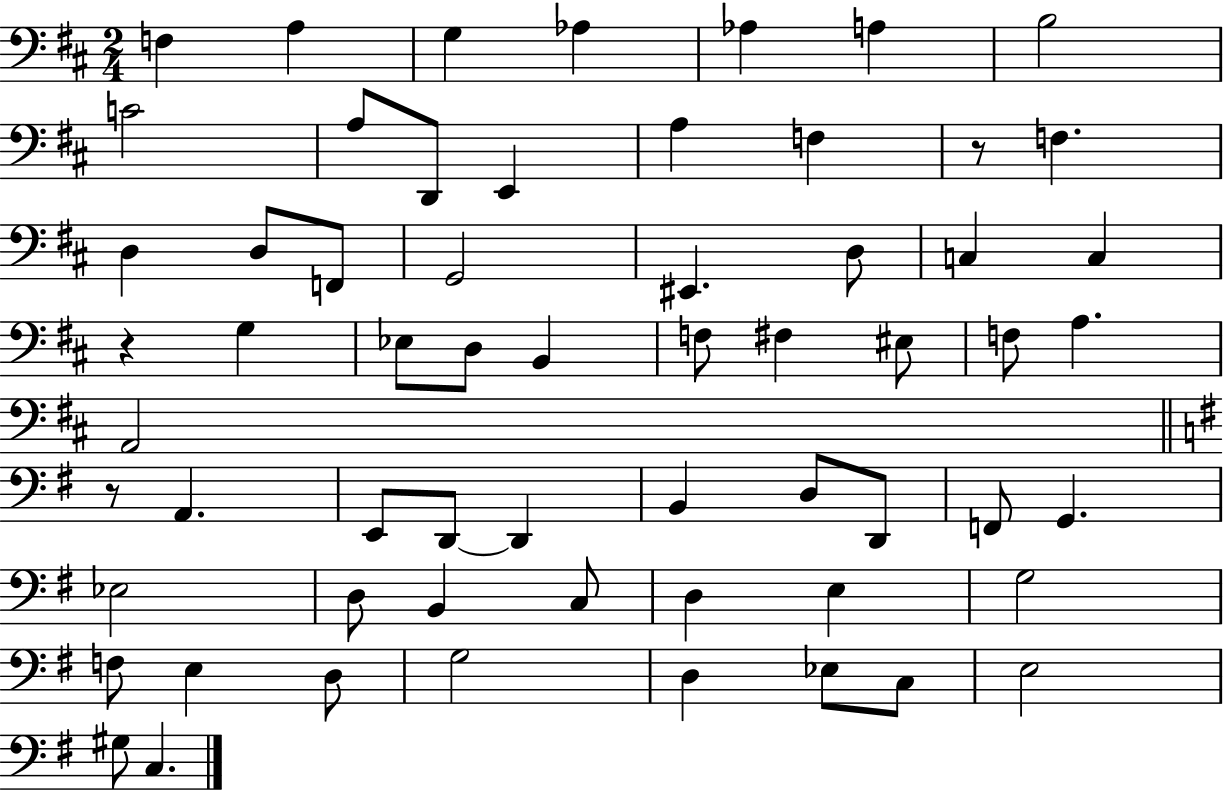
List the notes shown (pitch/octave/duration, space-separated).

F3/q A3/q G3/q Ab3/q Ab3/q A3/q B3/h C4/h A3/e D2/e E2/q A3/q F3/q R/e F3/q. D3/q D3/e F2/e G2/h E#2/q. D3/e C3/q C3/q R/q G3/q Eb3/e D3/e B2/q F3/e F#3/q E#3/e F3/e A3/q. A2/h R/e A2/q. E2/e D2/e D2/q B2/q D3/e D2/e F2/e G2/q. Eb3/h D3/e B2/q C3/e D3/q E3/q G3/h F3/e E3/q D3/e G3/h D3/q Eb3/e C3/e E3/h G#3/e C3/q.